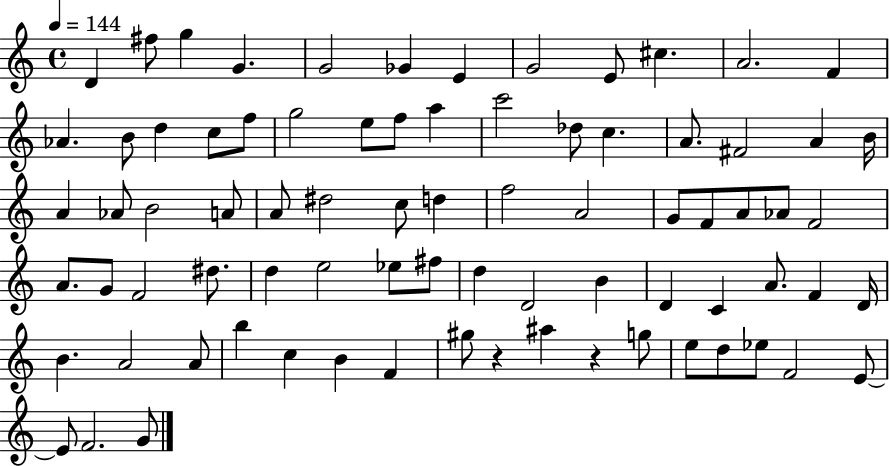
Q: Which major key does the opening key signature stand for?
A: C major